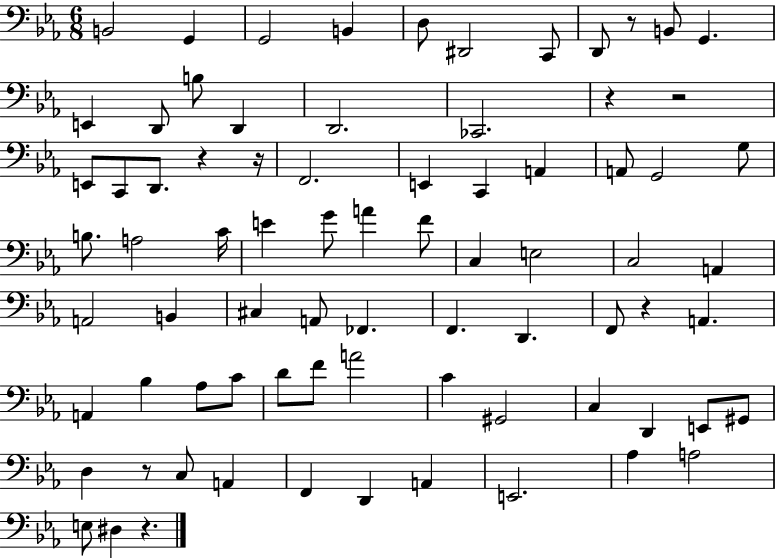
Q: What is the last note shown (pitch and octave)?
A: D#3